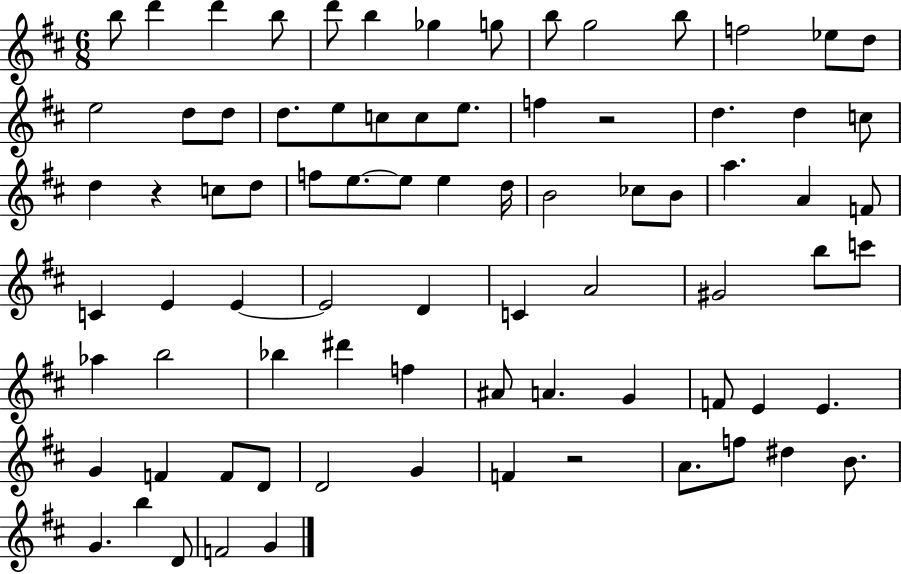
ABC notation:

X:1
T:
M:6/8
L:1/8
K:D
b d'2 d'2 b | d' b2 _g2 =g | b g4 b | =f4 _e d |
e4 d d | d3/2 e =c =c e3/2 | =f2 z4 | d3 d2 =c |
d2 z2 =c d | =f e3/2- e e2 d/2 | B4 _c B | a3 A2 =F |
=C2 E2 E2- | E4 D2 | =C2 A4 | ^G4 b =c' |
_a2 b4 | _b2 ^d'2 =f2 | ^A =A3 G2 | =F E2 E3 |
G2 =F2 =F D | D4 G2 | =F2 z4 | A3/2 =f ^d2 B3/2 |
G3 b2 D | =F4 G2 |]